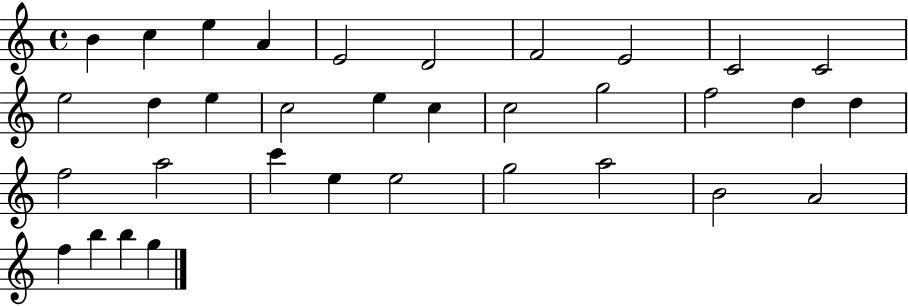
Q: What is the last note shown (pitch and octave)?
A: G5